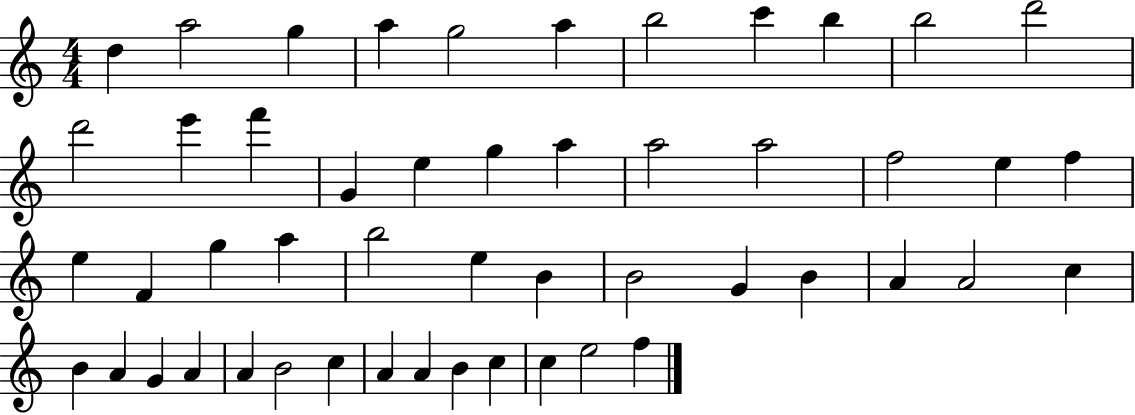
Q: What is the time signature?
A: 4/4